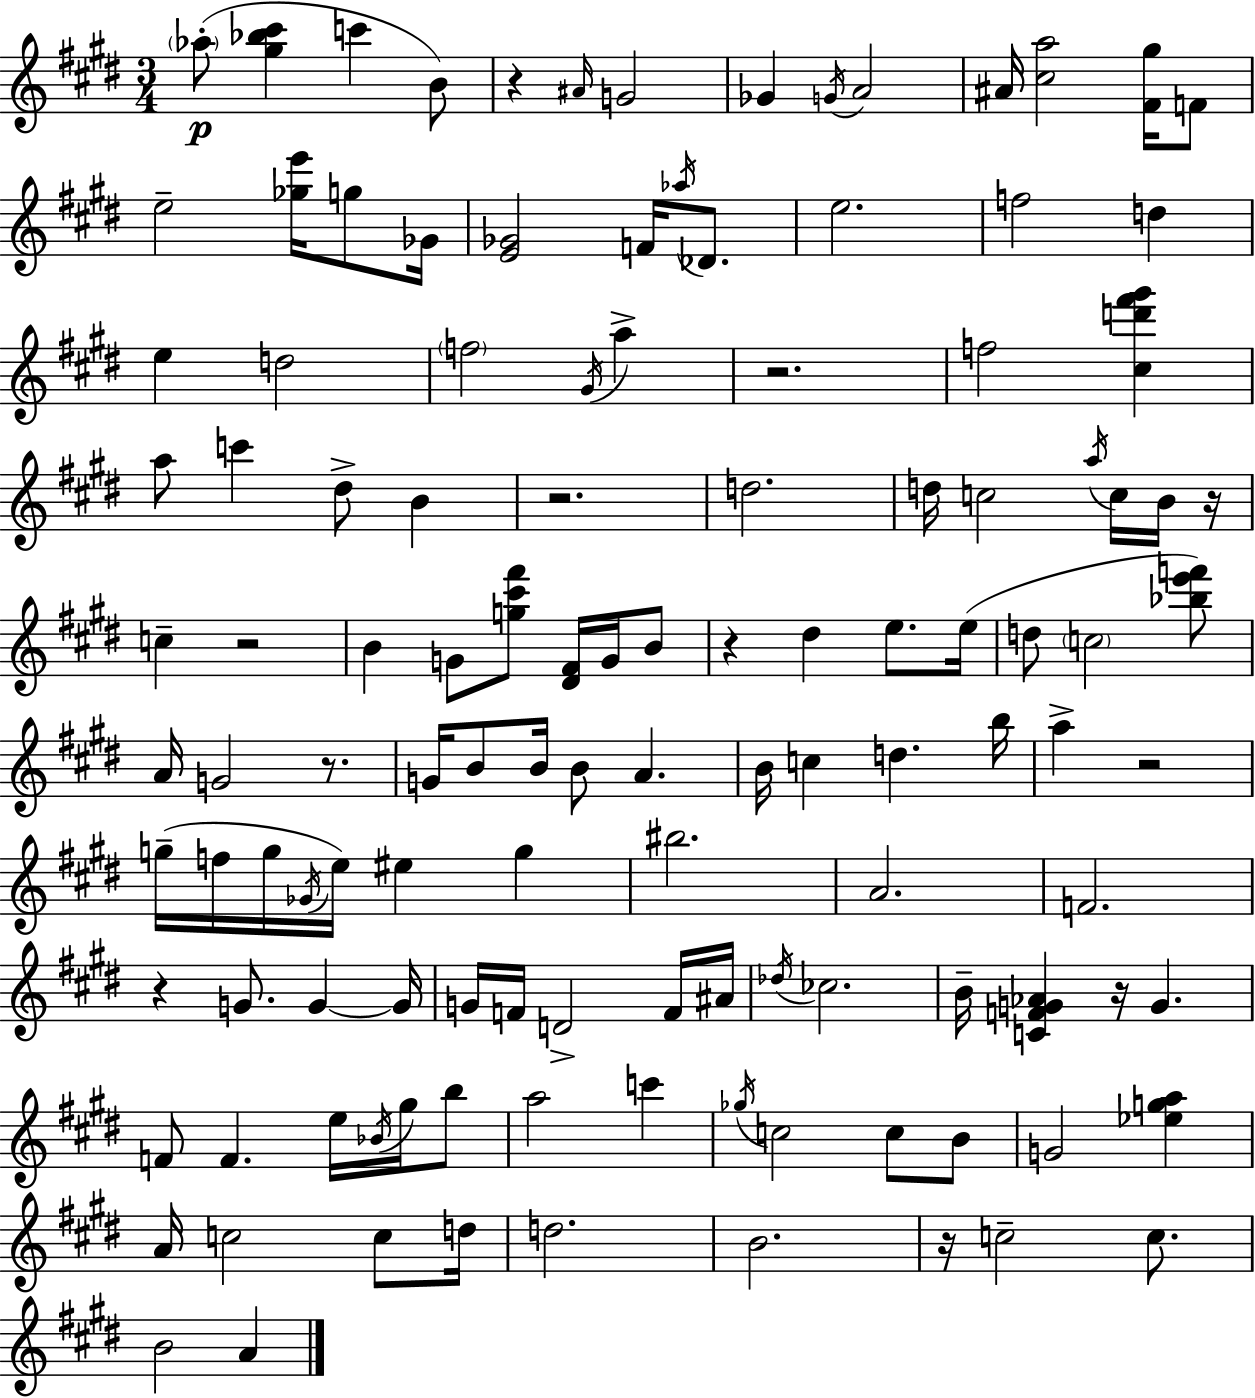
{
  \clef treble
  \numericTimeSignature
  \time 3/4
  \key e \major
  \parenthesize aes''8-.(\p <gis'' bes'' cis'''>4 c'''4 b'8) | r4 \grace { ais'16 } g'2 | ges'4 \acciaccatura { g'16 } a'2 | ais'16 <cis'' a''>2 <fis' gis''>16 f'8 | \break e''2-- <ges'' e'''>16 g''8 ges'16 | <e' ges'>2 f'16 \acciaccatura { aes''16 } des'8. | e''2. | f''2 d''4 | \break e''4 d''2 | \parenthesize f''2 \acciaccatura { gis'16 } a''4-> | r2. | f''2 <cis'' d''' fis''' gis'''>4 | \break a''8 c'''4 dis''8-> b'4 | r2. | d''2. | d''16 c''2 \acciaccatura { a''16 } c''16 b'16 r16 | \break c''4-- r2 | b'4 g'8 <g'' cis''' fis'''>8 <dis' fis'>16 g'16 b'8 | r4 dis''4 e''8. e''16( | d''8 \parenthesize c''2 <bes'' e''' f'''>8) | \break a'16 g'2 r8. | g'16 b'8 b'16 b'8 a'4. | b'16 c''4 d''4. b''16 | a''4-> r2 | \break g''16--( f''16 g''16 \acciaccatura { ges'16 }) e''16 eis''4 g''4 | bis''2. | a'2. | f'2. | \break r4 g'8. g'4~ g'16 | g'16 f'16 d'2-> f'16 ais'16 | \acciaccatura { des''16 } ces''2. | b'16-- <c' f' g' aes'>4 r16 g'4. | \break f'8 f'4. e''16 \acciaccatura { bes'16 } gis''16 b''8 | a''2 c'''4 | \acciaccatura { ges''16 } c''2 c''8 b'8 | g'2 <ees'' g'' a''>4 | \break a'16 c''2 c''8 d''16 | d''2. | b'2. | r16 c''2-- c''8. | \break b'2 a'4 | \bar "|."
}